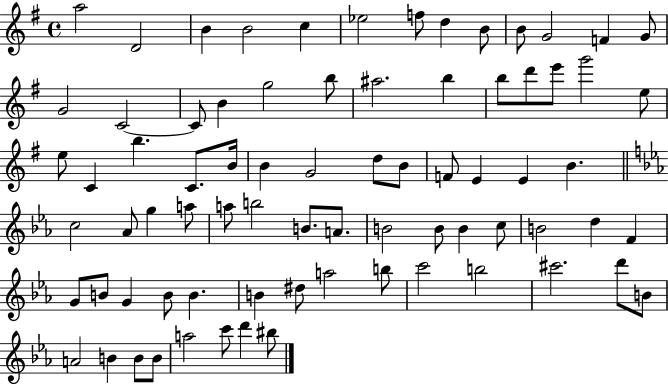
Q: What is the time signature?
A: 4/4